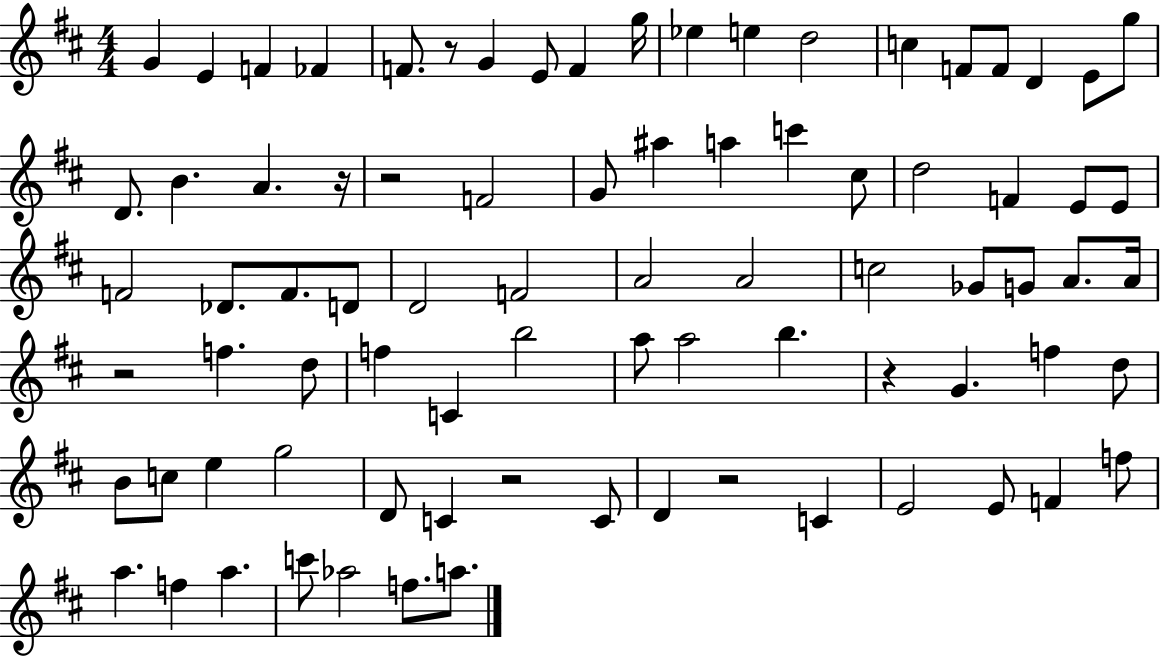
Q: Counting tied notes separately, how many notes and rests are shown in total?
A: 82